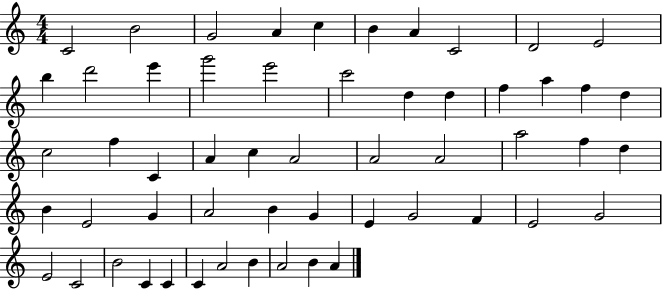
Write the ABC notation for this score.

X:1
T:
M:4/4
L:1/8
K:C
C4 B4 | G4 A2 c2 | B2 A2 C4 | D4 E4 |
b2 d'4 e'2 | g'4 e'4 | c'4 d2 d2 | f2 a2 f2 d2 |
c4 f2 C2 | A2 c2 A4 | A4 A4 | a4 f2 d2 |
B2 E4 G2 | A4 B2 G2 | E2 G4 F2 | E4 G4 |
E4 C4 | B4 C2 C2 | C2 A4 B2 | A4 B2 A2 |]